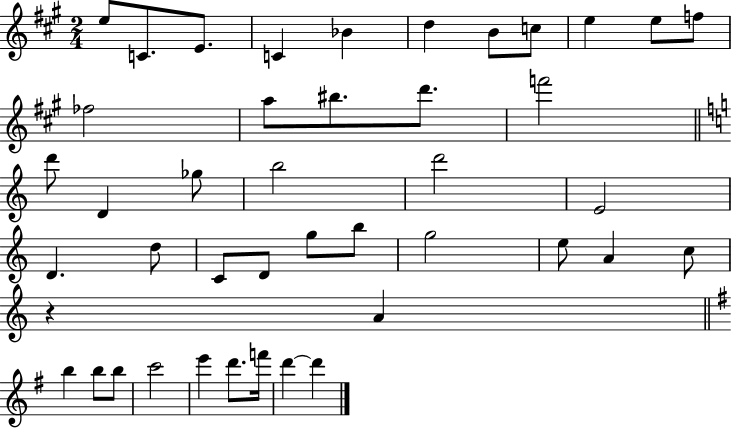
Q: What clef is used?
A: treble